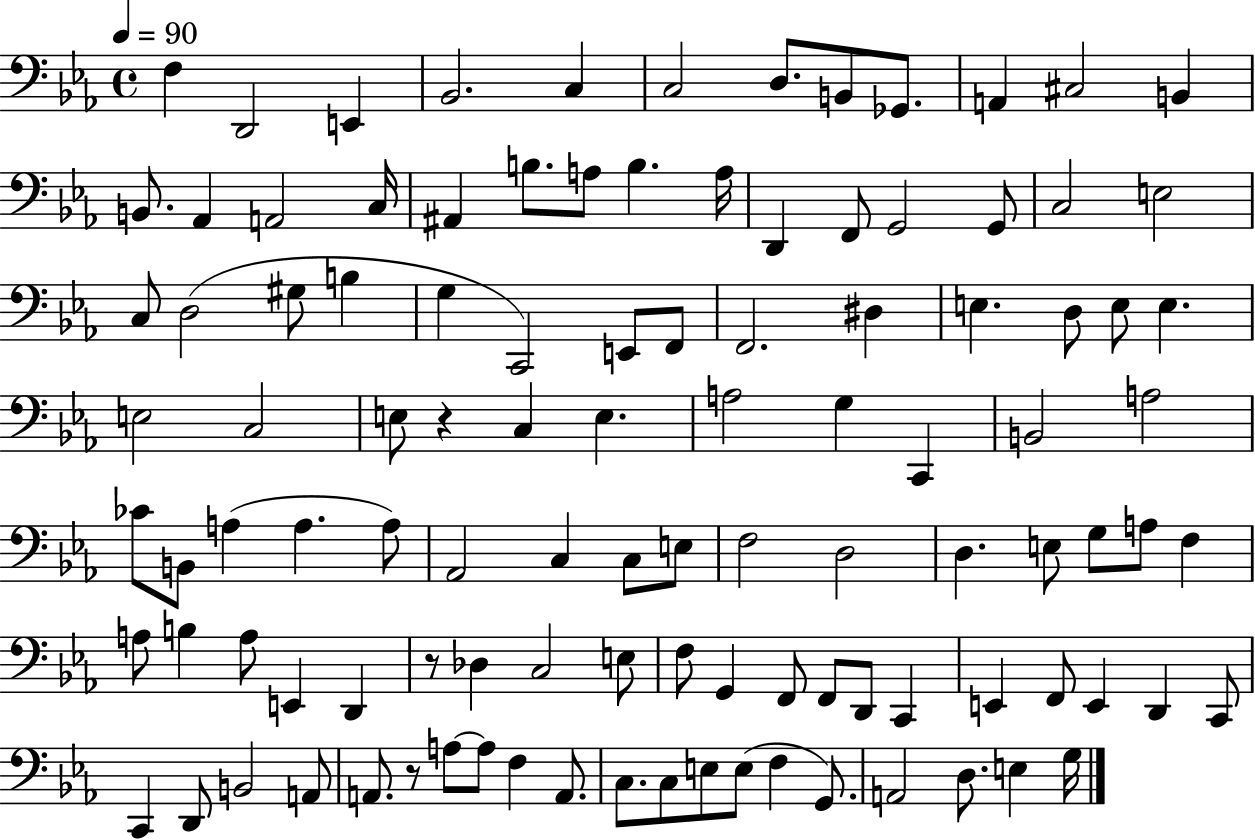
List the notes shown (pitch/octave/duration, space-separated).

F3/q D2/h E2/q Bb2/h. C3/q C3/h D3/e. B2/e Gb2/e. A2/q C#3/h B2/q B2/e. Ab2/q A2/h C3/s A#2/q B3/e. A3/e B3/q. A3/s D2/q F2/e G2/h G2/e C3/h E3/h C3/e D3/h G#3/e B3/q G3/q C2/h E2/e F2/e F2/h. D#3/q E3/q. D3/e E3/e E3/q. E3/h C3/h E3/e R/q C3/q E3/q. A3/h G3/q C2/q B2/h A3/h Cb4/e B2/e A3/q A3/q. A3/e Ab2/h C3/q C3/e E3/e F3/h D3/h D3/q. E3/e G3/e A3/e F3/q A3/e B3/q A3/e E2/q D2/q R/e Db3/q C3/h E3/e F3/e G2/q F2/e F2/e D2/e C2/q E2/q F2/e E2/q D2/q C2/e C2/q D2/e B2/h A2/e A2/e. R/e A3/e A3/e F3/q A2/e. C3/e. C3/e E3/e E3/e F3/q G2/e. A2/h D3/e. E3/q G3/s